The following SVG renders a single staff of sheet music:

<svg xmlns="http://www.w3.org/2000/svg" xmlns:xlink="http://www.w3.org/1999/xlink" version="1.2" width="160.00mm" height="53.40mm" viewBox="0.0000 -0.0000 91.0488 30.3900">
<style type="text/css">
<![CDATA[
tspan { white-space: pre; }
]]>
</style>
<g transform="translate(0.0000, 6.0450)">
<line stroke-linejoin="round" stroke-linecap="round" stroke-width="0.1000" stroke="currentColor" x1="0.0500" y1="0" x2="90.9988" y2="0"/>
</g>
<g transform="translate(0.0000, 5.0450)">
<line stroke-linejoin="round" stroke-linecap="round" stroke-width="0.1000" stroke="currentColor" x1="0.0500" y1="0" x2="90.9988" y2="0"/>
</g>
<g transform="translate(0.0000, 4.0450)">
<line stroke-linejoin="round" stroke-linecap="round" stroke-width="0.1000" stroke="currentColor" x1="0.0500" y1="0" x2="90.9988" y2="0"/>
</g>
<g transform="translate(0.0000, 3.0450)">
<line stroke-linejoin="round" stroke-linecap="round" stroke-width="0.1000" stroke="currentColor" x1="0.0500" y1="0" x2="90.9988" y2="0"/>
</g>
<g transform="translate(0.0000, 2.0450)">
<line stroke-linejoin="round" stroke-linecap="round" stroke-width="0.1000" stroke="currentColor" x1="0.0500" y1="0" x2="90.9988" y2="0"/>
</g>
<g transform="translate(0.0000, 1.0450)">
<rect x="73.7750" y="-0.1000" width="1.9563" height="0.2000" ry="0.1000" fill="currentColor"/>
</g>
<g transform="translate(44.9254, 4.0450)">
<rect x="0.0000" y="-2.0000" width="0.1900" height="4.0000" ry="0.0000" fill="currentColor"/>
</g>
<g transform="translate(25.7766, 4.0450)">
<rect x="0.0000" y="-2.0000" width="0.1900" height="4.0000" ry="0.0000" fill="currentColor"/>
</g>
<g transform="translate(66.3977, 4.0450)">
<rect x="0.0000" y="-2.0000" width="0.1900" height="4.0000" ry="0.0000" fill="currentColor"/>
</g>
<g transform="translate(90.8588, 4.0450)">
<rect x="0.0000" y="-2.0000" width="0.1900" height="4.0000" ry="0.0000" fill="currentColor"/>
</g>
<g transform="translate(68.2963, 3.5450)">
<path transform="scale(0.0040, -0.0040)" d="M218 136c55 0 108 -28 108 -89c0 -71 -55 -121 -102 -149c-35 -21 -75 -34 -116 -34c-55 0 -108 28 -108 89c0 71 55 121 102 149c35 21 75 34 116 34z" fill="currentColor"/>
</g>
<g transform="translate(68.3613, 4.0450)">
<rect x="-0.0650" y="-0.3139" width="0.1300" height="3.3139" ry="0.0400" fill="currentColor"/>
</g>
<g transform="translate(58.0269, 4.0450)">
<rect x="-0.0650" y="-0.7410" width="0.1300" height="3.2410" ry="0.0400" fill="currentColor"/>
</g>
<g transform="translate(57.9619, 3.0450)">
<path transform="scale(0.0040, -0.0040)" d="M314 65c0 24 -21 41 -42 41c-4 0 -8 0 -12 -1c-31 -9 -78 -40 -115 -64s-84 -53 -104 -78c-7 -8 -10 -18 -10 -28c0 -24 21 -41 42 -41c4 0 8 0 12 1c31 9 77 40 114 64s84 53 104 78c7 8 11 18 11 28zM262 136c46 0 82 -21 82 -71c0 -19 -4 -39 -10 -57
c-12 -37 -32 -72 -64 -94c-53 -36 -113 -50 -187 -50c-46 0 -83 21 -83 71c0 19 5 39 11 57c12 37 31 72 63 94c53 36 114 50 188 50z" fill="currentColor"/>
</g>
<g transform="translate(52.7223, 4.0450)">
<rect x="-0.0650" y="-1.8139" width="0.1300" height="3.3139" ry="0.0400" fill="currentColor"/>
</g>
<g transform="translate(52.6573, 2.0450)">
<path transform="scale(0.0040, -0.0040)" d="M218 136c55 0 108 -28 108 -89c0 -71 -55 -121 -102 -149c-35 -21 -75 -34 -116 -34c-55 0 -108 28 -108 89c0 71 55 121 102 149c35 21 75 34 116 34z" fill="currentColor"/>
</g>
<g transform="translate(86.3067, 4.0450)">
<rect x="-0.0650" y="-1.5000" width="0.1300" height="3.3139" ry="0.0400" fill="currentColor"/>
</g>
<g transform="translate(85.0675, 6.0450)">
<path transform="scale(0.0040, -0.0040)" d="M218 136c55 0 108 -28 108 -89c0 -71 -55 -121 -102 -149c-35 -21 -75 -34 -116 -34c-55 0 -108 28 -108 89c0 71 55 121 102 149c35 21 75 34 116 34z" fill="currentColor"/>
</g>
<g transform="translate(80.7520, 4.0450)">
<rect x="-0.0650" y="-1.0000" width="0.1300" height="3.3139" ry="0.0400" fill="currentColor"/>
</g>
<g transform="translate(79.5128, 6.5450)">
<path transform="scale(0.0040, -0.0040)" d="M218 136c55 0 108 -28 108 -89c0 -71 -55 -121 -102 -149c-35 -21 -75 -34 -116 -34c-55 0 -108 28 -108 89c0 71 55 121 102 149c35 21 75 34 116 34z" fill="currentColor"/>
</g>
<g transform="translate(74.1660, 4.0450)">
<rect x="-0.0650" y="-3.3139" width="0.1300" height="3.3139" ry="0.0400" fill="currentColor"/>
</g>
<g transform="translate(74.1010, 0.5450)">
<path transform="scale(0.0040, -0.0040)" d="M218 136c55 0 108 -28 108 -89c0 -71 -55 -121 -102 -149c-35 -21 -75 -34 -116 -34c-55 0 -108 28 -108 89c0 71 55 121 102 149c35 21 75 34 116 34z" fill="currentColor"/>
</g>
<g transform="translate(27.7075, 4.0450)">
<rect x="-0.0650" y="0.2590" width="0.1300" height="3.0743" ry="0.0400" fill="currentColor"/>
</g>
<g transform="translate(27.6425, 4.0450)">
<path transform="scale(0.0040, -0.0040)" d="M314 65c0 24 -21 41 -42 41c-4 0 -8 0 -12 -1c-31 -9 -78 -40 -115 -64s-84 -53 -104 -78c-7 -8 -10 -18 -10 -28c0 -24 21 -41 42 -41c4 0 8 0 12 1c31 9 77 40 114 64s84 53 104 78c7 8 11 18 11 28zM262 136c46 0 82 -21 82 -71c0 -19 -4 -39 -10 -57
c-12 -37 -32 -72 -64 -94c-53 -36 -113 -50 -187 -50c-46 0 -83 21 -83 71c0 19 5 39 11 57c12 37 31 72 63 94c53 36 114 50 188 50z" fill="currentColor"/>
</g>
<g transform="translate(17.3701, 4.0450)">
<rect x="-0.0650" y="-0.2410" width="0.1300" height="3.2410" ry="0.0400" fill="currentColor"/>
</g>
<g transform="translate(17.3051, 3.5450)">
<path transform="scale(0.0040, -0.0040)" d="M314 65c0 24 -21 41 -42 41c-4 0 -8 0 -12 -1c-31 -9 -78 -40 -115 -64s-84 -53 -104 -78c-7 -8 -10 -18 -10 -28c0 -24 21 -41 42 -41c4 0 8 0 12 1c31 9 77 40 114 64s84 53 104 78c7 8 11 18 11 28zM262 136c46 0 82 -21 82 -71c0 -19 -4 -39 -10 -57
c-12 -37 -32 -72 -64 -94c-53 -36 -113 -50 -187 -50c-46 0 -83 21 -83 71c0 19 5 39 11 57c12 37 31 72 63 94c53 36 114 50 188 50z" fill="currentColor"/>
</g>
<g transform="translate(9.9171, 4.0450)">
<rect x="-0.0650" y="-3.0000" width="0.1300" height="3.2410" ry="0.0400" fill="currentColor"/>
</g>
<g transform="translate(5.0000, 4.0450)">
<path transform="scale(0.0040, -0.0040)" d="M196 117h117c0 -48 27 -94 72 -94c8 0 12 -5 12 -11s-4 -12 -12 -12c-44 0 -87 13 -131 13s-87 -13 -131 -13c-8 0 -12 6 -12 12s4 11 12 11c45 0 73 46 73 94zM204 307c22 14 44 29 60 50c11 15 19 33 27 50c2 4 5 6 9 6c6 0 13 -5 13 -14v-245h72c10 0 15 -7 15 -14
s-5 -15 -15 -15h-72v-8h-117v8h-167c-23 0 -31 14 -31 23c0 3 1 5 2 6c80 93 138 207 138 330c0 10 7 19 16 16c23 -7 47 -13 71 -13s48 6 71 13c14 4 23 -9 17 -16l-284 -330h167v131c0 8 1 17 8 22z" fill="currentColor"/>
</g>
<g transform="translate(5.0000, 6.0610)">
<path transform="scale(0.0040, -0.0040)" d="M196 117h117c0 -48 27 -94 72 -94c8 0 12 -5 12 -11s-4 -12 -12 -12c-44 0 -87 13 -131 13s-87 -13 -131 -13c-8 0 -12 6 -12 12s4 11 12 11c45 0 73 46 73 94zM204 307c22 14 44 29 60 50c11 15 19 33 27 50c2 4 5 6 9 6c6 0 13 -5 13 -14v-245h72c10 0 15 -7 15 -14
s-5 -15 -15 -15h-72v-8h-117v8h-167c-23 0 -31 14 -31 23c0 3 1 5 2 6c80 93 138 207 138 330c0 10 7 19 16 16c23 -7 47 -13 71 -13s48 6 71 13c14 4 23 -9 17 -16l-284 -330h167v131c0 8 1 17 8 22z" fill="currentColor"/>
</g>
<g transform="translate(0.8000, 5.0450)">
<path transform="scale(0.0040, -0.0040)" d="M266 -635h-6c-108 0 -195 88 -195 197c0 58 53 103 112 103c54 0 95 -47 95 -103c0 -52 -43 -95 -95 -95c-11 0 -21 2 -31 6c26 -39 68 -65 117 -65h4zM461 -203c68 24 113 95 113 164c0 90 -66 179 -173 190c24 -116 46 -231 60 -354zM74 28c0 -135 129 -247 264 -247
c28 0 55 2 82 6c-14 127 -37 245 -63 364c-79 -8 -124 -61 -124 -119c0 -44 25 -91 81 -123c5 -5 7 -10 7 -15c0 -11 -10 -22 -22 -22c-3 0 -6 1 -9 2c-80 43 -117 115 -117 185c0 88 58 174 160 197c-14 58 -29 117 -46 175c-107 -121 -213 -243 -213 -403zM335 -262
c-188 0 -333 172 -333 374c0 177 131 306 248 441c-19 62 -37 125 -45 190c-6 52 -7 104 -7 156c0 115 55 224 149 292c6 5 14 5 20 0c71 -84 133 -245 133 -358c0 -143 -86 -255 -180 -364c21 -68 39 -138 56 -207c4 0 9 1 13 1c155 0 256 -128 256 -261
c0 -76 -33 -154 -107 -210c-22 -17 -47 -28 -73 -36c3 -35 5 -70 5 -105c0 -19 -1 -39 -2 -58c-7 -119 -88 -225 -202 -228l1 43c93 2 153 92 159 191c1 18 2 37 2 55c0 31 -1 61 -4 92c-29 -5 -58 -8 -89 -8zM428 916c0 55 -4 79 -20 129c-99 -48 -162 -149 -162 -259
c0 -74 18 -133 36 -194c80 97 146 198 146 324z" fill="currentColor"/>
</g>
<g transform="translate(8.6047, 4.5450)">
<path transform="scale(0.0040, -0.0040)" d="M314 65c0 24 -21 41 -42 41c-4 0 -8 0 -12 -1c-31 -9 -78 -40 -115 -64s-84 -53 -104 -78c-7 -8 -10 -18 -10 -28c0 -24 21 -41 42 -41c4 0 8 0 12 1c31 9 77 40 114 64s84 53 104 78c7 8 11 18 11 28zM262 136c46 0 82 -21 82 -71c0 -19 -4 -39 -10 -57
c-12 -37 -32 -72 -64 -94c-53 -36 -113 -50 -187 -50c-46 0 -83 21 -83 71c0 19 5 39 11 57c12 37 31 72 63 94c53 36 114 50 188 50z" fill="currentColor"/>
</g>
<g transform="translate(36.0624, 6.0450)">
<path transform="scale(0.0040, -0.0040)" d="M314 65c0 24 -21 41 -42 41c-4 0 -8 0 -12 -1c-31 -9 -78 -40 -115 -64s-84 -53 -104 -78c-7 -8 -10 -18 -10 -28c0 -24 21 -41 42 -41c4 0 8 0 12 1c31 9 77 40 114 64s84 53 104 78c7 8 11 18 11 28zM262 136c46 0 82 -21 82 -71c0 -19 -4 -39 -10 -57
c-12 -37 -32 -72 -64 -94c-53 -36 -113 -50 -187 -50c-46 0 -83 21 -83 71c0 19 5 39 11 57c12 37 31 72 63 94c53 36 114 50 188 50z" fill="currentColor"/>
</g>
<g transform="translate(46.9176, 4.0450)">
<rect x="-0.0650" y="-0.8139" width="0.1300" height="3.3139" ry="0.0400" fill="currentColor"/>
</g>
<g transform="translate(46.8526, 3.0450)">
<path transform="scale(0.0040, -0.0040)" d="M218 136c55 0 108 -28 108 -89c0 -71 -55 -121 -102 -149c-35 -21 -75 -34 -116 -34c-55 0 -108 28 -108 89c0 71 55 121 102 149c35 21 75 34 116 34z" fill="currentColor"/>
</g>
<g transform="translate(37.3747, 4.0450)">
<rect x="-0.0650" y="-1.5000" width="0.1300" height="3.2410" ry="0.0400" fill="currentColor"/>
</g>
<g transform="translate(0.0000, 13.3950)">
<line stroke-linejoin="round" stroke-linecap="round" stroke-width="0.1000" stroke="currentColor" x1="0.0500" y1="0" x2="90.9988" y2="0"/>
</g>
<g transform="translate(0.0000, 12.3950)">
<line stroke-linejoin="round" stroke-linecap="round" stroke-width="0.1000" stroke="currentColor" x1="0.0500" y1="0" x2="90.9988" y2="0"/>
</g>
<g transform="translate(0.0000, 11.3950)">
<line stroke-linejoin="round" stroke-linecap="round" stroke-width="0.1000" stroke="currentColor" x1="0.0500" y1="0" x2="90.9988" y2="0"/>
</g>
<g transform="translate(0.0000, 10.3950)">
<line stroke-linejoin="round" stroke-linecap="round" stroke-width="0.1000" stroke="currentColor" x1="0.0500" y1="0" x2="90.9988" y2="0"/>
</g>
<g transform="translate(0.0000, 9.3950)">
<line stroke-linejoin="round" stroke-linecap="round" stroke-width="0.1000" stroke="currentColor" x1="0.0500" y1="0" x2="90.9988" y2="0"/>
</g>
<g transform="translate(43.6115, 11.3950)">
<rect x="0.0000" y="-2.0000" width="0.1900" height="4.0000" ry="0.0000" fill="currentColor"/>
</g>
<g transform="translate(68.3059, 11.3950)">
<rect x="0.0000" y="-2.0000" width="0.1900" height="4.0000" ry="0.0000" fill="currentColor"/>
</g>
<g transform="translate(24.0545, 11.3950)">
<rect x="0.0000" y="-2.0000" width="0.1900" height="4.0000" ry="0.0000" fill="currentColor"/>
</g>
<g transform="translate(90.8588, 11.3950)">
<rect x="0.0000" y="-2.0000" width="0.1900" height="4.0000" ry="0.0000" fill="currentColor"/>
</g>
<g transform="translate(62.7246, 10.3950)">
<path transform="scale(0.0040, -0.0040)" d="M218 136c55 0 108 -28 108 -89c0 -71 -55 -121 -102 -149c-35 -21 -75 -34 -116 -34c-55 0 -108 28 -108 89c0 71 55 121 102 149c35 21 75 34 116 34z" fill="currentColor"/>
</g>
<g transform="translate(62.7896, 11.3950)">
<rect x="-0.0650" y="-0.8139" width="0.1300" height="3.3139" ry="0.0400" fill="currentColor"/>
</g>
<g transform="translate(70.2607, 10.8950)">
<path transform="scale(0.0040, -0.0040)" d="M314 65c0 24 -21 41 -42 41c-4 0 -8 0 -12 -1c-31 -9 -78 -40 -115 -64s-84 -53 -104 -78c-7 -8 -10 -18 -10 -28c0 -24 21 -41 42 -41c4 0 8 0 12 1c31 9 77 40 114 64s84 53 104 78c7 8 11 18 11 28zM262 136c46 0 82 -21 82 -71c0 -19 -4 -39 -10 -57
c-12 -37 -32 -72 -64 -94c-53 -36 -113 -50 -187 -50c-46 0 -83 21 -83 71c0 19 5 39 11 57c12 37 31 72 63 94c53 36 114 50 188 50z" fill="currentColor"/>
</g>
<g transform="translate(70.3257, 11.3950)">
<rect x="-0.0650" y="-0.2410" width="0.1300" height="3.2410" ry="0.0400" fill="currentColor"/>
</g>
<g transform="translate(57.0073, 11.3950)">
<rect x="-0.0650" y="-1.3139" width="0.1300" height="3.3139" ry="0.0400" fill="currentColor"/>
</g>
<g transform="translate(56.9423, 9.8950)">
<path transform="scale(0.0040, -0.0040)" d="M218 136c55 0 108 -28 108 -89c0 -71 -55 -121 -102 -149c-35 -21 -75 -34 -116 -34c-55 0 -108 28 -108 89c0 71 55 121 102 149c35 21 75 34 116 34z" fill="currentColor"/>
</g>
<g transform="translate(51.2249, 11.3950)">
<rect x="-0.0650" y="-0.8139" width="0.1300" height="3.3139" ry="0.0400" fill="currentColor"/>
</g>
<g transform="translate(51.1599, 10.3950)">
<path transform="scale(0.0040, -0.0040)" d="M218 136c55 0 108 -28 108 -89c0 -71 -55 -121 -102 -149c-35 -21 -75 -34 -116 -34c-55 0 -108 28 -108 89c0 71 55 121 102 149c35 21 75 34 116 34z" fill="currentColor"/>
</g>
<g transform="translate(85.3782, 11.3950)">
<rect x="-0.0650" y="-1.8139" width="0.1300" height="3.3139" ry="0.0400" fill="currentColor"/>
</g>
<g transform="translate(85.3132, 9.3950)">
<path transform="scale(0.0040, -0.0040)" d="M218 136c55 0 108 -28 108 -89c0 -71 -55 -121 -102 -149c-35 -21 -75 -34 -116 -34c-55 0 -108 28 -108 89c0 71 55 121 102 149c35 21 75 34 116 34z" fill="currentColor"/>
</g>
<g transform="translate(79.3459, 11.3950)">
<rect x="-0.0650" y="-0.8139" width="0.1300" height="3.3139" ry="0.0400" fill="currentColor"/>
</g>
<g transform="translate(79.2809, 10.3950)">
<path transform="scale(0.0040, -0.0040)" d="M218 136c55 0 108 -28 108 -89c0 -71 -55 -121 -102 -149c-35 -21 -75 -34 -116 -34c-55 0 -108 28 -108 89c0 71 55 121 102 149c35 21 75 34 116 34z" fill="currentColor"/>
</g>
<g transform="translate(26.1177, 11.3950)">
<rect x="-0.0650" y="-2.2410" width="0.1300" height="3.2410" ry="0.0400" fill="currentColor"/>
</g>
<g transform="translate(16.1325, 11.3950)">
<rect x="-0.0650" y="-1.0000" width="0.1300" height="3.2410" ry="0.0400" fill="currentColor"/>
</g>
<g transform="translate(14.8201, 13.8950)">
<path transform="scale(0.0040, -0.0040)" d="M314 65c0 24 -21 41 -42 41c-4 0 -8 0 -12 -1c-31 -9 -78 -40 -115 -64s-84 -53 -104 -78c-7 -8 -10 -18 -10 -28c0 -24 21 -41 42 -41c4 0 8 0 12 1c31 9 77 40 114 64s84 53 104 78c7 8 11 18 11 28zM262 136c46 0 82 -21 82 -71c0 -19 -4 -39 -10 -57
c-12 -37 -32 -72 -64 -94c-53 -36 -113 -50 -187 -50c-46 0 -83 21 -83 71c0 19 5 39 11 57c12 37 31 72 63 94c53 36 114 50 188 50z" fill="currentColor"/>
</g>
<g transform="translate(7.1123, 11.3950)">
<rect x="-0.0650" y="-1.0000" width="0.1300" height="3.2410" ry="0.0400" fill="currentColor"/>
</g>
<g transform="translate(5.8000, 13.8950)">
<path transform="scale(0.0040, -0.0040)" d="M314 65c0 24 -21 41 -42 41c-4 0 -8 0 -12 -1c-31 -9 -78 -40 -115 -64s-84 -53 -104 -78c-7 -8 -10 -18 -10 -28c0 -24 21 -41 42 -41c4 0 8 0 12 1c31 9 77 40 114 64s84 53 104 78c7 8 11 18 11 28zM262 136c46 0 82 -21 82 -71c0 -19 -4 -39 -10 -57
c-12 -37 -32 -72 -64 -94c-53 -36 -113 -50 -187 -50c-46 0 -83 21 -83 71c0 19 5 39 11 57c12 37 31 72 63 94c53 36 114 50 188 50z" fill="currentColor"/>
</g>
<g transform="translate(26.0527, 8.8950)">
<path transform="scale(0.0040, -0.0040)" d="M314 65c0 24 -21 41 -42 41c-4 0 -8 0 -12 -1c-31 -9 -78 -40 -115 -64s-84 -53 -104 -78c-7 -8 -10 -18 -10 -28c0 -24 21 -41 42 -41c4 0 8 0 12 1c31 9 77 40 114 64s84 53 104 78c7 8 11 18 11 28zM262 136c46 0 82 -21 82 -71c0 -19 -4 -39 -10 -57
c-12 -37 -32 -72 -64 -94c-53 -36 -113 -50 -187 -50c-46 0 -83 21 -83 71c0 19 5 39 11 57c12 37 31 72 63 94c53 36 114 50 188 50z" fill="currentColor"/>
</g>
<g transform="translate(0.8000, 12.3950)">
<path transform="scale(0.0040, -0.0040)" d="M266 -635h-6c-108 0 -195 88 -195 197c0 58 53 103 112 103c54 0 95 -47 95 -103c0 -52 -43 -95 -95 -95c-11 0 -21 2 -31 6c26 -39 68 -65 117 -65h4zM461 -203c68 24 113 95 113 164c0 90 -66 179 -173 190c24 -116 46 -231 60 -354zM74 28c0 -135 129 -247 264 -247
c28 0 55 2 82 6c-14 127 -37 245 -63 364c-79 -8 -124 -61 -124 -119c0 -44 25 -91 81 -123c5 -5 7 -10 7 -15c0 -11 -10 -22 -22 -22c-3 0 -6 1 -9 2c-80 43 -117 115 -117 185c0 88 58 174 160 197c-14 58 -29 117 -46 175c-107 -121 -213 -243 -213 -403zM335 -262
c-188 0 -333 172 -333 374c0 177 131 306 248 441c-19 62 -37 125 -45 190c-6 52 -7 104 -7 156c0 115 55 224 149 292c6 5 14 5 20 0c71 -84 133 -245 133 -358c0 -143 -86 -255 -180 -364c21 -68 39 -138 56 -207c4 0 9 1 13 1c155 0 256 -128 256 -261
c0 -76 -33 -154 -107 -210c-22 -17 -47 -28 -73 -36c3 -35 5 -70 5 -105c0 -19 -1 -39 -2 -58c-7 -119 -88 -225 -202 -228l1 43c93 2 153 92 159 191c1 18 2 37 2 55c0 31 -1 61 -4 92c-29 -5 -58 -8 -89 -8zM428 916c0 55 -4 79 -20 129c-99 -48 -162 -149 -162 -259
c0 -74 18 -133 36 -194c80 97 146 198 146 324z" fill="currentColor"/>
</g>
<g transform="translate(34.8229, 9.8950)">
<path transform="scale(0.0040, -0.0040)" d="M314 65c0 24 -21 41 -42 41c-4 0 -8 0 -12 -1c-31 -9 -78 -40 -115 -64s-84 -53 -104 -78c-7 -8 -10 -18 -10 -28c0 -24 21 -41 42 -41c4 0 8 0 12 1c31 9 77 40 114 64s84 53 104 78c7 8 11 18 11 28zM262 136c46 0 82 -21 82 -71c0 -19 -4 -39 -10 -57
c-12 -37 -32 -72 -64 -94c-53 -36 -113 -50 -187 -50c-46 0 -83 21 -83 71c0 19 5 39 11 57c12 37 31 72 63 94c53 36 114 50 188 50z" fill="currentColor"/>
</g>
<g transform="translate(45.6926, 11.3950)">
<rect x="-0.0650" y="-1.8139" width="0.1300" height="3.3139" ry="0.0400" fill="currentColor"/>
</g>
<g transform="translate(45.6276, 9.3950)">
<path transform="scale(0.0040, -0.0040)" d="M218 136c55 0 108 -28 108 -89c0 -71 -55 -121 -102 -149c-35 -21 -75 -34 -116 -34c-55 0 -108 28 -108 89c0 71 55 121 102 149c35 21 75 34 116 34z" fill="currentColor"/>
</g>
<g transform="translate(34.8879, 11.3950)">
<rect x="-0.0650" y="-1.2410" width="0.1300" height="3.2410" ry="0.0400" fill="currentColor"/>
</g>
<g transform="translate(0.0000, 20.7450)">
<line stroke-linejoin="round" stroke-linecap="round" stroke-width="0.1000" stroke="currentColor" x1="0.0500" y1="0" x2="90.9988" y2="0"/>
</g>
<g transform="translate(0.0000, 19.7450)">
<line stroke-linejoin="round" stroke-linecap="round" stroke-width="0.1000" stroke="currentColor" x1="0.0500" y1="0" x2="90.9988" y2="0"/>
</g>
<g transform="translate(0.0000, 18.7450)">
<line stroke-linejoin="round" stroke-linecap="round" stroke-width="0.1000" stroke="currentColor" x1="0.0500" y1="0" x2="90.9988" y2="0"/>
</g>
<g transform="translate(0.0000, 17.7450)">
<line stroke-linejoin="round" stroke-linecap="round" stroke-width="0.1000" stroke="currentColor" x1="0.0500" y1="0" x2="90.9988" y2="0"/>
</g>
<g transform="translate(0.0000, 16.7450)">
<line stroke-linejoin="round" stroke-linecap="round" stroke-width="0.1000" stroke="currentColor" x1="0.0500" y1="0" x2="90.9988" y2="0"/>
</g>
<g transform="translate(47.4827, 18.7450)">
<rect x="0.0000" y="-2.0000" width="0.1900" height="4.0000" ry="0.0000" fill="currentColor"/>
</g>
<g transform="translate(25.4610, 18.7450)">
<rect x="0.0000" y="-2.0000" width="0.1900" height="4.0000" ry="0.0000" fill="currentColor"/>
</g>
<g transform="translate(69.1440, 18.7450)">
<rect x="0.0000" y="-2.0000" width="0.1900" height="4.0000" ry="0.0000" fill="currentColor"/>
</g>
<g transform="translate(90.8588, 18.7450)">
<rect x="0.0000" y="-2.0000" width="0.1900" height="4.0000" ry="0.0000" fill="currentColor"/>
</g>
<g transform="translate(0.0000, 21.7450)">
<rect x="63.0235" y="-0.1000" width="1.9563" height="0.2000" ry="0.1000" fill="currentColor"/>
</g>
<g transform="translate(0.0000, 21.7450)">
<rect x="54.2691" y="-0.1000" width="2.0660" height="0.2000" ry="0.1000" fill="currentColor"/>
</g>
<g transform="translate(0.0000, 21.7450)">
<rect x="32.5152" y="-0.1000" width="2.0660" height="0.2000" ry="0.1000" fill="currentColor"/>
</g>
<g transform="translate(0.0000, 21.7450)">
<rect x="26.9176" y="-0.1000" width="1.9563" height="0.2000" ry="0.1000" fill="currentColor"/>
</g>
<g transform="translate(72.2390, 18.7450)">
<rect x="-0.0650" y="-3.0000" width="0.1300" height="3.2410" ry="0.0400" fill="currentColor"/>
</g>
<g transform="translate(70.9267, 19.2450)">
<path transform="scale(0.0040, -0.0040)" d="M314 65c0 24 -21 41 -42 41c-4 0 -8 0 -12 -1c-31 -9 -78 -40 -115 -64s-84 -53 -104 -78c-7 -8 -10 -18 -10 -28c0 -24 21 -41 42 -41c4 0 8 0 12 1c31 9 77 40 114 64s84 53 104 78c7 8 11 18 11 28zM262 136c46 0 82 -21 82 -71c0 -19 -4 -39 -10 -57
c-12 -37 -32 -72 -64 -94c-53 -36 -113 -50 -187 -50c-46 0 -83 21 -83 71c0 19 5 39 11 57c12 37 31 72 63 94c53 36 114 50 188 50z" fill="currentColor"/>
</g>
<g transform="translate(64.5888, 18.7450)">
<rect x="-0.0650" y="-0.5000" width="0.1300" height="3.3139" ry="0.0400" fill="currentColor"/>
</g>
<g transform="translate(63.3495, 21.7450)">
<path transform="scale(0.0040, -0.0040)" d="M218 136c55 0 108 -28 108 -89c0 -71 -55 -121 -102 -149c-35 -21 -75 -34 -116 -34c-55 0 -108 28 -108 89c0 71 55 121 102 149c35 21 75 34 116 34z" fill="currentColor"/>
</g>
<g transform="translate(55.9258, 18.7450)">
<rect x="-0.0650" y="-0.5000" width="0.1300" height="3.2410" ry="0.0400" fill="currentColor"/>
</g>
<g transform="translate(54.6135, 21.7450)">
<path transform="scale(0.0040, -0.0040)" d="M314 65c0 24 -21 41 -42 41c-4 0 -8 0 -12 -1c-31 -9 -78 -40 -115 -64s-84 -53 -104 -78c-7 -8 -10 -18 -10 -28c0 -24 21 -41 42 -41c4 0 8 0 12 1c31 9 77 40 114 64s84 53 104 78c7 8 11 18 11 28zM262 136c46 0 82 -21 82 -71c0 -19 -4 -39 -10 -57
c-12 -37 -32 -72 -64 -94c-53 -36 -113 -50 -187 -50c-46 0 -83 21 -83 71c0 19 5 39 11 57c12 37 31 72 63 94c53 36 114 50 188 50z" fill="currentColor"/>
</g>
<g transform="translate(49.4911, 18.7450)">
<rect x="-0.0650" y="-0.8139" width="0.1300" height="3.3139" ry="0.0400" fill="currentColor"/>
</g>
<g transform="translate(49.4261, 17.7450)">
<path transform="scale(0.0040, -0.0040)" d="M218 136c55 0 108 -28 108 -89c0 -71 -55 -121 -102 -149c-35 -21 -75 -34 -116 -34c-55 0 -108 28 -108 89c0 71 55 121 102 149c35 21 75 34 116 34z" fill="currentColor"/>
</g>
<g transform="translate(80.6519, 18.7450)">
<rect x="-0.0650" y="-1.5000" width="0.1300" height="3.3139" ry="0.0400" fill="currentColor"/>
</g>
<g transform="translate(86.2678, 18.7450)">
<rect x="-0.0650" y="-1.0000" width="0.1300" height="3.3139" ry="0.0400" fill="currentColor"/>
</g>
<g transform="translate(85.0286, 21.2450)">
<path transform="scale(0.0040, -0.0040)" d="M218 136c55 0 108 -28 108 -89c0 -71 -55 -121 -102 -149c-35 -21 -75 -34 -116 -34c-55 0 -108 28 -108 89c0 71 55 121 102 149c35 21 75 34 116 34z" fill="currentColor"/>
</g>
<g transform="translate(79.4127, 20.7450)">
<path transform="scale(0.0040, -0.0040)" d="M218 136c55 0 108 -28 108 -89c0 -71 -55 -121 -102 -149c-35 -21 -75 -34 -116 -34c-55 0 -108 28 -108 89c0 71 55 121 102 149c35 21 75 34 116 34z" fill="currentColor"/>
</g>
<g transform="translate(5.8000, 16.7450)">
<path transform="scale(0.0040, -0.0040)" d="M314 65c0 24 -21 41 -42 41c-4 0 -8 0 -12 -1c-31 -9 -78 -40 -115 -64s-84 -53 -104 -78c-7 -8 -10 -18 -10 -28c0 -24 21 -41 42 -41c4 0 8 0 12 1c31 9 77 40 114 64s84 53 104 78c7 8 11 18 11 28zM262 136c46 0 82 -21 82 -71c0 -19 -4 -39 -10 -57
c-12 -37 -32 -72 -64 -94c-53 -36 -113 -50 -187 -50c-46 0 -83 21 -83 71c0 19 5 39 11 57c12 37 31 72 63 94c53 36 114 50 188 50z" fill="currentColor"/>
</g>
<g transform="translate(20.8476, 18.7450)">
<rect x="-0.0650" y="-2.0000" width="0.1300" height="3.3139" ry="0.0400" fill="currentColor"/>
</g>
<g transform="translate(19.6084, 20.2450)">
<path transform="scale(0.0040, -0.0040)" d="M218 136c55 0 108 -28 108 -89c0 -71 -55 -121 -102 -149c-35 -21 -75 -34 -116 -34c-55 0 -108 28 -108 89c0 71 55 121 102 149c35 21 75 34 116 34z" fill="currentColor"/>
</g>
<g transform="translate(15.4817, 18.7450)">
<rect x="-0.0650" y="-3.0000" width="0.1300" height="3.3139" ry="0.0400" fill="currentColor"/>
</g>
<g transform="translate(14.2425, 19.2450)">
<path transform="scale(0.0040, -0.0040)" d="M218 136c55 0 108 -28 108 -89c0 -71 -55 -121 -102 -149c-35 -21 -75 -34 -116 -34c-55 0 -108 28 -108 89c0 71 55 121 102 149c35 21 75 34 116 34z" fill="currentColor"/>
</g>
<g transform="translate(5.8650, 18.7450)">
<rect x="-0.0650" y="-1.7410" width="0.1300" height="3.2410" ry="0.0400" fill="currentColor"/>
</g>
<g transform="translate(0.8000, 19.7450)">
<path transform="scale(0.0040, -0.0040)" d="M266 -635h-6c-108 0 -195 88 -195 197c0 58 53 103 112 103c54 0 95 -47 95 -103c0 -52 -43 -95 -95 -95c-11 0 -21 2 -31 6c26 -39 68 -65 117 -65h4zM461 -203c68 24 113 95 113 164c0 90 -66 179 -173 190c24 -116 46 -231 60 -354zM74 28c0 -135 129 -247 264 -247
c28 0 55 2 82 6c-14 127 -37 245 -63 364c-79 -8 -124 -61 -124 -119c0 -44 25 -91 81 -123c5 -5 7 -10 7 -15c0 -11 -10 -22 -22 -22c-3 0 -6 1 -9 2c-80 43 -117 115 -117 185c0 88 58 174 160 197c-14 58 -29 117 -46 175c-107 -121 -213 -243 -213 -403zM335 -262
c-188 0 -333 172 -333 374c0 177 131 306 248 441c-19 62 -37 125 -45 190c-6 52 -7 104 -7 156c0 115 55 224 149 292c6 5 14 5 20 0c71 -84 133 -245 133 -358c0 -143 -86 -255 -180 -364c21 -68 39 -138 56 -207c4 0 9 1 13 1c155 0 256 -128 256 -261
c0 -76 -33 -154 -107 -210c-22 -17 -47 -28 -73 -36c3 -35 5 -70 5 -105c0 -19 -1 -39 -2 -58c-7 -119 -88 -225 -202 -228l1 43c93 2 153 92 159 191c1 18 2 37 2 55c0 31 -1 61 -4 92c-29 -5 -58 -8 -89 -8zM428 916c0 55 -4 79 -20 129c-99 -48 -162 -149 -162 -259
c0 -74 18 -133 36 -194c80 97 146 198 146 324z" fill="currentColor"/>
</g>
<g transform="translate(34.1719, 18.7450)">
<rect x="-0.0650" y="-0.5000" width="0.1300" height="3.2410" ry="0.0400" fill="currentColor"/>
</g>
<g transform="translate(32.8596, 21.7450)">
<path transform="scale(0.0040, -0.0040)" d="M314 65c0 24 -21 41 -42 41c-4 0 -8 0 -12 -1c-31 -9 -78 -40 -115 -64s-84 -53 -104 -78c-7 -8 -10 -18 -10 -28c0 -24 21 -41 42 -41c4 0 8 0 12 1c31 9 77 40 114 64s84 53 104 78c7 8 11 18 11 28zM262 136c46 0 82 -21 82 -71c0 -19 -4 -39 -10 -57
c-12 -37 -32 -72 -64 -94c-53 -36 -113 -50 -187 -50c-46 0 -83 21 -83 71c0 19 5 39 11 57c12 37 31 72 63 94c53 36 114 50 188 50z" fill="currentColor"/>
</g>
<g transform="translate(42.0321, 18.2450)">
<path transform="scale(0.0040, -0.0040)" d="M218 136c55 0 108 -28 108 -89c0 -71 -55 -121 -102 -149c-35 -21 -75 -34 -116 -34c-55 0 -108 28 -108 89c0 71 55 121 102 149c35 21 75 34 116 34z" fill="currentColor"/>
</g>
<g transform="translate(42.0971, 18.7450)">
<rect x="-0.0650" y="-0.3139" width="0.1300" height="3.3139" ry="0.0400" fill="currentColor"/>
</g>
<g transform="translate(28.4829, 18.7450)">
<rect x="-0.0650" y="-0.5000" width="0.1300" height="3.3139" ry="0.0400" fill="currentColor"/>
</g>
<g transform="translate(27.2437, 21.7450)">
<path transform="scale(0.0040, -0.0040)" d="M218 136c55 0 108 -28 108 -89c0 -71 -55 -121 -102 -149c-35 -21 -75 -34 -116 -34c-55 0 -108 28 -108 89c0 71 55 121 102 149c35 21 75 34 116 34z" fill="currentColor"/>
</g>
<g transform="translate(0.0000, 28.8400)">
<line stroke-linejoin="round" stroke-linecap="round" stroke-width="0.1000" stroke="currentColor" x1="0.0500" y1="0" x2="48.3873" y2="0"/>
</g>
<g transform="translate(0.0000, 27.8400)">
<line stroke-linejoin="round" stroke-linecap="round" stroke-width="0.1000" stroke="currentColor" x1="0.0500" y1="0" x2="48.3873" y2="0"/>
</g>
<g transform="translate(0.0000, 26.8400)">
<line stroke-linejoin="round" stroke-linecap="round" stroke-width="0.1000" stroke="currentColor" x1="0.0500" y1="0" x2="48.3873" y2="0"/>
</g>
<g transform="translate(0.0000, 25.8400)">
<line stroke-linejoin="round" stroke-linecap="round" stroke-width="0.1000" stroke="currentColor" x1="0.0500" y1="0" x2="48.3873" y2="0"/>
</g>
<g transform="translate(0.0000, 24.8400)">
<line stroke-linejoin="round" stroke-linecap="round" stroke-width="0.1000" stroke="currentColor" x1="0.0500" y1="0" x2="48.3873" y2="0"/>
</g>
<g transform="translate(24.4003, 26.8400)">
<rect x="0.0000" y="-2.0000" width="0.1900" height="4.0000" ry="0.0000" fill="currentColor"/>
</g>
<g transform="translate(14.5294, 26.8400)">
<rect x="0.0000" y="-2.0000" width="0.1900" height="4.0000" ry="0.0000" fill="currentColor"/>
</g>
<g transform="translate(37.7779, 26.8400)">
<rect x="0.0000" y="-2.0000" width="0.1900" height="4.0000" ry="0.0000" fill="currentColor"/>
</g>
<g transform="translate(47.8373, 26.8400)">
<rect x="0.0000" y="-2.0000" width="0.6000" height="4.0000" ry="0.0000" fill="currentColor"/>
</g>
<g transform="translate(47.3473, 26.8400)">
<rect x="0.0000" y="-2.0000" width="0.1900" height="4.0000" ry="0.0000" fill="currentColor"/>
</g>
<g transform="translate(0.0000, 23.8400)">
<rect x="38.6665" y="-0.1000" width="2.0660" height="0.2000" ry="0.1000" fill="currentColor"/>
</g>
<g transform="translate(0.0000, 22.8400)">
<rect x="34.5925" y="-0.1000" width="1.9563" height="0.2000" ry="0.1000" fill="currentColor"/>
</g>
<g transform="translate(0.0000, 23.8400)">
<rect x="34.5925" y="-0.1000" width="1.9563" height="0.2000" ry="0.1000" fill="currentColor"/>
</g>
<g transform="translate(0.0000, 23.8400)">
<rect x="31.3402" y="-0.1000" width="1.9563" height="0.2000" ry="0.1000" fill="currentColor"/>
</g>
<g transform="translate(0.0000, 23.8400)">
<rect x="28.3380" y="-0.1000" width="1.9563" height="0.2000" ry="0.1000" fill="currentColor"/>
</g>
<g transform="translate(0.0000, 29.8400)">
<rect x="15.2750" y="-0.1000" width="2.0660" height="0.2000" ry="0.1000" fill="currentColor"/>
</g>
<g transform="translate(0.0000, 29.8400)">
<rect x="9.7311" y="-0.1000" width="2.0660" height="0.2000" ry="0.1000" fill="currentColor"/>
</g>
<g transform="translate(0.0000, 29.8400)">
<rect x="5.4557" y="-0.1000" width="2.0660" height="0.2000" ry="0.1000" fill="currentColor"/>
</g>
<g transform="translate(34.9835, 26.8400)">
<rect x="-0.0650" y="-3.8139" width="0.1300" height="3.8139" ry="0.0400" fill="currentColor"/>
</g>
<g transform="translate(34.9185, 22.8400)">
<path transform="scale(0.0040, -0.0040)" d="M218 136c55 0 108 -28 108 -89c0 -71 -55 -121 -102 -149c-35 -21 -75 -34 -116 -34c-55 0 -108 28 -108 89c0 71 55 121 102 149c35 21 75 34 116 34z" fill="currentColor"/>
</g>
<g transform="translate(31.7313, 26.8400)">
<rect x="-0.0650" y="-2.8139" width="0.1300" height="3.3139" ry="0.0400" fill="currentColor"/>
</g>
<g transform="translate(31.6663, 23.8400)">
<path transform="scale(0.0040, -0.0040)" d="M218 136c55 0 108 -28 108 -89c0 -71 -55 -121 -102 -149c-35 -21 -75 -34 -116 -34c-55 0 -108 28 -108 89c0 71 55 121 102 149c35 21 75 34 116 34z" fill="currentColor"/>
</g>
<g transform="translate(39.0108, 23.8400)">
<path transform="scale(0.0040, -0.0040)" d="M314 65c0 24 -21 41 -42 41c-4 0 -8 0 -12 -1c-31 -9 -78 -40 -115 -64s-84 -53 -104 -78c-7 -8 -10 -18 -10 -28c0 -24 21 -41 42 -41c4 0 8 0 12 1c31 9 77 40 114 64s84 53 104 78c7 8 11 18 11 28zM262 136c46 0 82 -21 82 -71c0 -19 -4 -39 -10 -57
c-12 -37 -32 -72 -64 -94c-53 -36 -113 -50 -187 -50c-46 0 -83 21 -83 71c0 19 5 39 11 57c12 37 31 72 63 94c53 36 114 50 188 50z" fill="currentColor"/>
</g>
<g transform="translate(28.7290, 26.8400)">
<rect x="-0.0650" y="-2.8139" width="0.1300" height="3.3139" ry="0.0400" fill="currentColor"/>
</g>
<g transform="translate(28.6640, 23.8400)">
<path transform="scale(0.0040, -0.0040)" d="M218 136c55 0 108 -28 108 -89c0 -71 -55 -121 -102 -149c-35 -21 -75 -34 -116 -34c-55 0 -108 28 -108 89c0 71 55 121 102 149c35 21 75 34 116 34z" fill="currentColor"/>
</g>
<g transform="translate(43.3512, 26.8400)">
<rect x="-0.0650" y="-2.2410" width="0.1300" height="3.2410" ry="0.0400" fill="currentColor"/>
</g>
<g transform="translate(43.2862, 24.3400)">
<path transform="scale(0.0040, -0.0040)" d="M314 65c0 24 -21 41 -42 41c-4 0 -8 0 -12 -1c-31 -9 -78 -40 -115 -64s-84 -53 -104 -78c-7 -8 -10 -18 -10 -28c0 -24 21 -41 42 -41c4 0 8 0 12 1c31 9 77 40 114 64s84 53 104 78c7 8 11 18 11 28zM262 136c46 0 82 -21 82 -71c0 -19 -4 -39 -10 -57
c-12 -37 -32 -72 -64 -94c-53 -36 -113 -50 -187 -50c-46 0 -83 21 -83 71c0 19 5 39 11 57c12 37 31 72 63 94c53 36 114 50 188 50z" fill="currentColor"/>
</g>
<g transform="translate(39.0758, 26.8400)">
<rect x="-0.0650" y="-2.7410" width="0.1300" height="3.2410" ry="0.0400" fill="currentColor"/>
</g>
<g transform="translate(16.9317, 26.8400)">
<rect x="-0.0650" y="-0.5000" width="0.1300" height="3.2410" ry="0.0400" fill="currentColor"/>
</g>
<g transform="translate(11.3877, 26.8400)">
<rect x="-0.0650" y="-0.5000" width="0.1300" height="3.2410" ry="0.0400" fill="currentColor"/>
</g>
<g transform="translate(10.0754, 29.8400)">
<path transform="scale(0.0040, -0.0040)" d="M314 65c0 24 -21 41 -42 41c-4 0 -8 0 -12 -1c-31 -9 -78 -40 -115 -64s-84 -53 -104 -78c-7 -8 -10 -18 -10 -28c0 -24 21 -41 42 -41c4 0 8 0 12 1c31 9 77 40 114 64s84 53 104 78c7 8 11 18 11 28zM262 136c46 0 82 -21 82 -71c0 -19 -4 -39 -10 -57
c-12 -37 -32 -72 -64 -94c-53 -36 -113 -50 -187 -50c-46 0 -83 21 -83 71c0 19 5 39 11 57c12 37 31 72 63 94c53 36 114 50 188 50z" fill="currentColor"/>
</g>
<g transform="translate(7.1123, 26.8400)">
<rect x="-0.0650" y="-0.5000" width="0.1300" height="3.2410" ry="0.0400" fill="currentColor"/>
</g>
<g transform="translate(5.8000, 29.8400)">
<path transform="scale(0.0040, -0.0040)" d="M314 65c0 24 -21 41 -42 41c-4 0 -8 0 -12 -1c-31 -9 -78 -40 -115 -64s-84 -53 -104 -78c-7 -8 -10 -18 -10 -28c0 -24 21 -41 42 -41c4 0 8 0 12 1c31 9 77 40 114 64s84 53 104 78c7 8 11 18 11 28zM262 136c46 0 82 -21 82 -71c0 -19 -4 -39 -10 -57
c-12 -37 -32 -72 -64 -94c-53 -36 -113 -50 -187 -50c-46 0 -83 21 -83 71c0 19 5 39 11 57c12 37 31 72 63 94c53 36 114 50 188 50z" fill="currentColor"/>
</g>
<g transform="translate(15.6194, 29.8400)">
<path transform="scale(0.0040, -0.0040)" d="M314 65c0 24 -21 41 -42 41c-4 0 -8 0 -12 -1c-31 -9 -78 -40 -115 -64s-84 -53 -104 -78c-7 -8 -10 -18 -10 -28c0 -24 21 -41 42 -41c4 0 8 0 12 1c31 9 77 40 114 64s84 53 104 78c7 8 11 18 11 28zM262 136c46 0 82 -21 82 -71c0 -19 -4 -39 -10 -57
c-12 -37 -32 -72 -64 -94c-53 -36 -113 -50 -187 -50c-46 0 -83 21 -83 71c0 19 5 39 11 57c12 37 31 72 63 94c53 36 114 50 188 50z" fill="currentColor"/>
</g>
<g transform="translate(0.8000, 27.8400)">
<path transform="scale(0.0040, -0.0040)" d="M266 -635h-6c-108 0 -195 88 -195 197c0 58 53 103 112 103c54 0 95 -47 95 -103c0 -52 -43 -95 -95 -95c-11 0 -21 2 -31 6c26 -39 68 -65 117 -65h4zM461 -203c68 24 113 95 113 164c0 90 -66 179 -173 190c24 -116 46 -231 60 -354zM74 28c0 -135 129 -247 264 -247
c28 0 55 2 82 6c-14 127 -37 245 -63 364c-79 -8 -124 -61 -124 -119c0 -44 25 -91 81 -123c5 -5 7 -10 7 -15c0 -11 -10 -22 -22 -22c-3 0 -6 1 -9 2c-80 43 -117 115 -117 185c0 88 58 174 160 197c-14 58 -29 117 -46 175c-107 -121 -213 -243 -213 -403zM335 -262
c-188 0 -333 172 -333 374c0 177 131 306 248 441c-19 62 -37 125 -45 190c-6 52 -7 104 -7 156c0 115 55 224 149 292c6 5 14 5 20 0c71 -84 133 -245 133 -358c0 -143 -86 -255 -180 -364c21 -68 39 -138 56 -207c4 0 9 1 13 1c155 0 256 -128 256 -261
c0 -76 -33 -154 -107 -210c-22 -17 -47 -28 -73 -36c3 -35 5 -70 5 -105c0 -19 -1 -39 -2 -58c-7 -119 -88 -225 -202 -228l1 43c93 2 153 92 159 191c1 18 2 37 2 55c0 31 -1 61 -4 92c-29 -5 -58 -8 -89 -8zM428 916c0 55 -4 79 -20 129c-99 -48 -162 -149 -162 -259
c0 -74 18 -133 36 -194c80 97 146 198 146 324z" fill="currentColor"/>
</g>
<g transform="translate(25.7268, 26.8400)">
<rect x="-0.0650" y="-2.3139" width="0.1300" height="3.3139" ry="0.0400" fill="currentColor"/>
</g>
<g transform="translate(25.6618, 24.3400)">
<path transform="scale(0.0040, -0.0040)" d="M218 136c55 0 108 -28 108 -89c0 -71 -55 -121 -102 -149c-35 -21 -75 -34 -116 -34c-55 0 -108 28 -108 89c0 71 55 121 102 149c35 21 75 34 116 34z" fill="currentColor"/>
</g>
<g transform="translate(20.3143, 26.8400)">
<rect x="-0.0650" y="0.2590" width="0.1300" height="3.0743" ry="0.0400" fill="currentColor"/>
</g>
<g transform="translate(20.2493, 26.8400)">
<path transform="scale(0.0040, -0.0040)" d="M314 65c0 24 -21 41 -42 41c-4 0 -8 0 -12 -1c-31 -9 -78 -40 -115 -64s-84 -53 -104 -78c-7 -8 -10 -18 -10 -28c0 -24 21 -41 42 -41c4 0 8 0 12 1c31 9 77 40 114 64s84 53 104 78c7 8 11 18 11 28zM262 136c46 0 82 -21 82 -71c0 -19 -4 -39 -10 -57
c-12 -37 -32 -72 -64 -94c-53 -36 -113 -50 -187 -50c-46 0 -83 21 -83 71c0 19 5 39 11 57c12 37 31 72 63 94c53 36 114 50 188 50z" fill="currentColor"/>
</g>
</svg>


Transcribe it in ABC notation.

X:1
T:
M:4/4
L:1/8
K:C
A4 c4 | B4 E4 | d2 f2 d4 | c2 b2 D2 E2 |
D4 D4 | g4 e4 | f2 d2 e2 d2 | c4 d2 f2 |
f4 A2 F2 | C2 C4 c2 | d2 C4 C2 | A4 E2 D2 |
C4 C4 | C4 B4 | g2 a2 a2 c'2 | a4 g4 |]